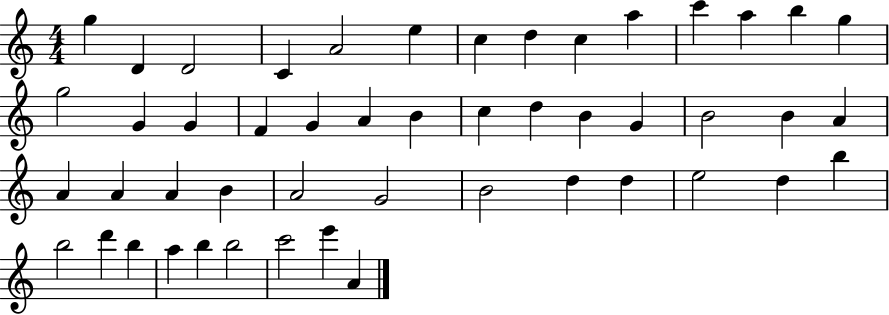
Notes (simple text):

G5/q D4/q D4/h C4/q A4/h E5/q C5/q D5/q C5/q A5/q C6/q A5/q B5/q G5/q G5/h G4/q G4/q F4/q G4/q A4/q B4/q C5/q D5/q B4/q G4/q B4/h B4/q A4/q A4/q A4/q A4/q B4/q A4/h G4/h B4/h D5/q D5/q E5/h D5/q B5/q B5/h D6/q B5/q A5/q B5/q B5/h C6/h E6/q A4/q